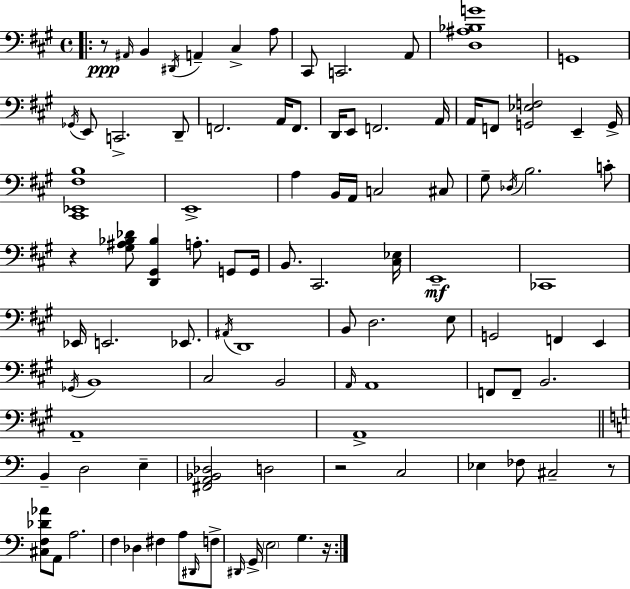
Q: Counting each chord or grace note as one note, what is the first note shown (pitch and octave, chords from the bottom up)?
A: A#2